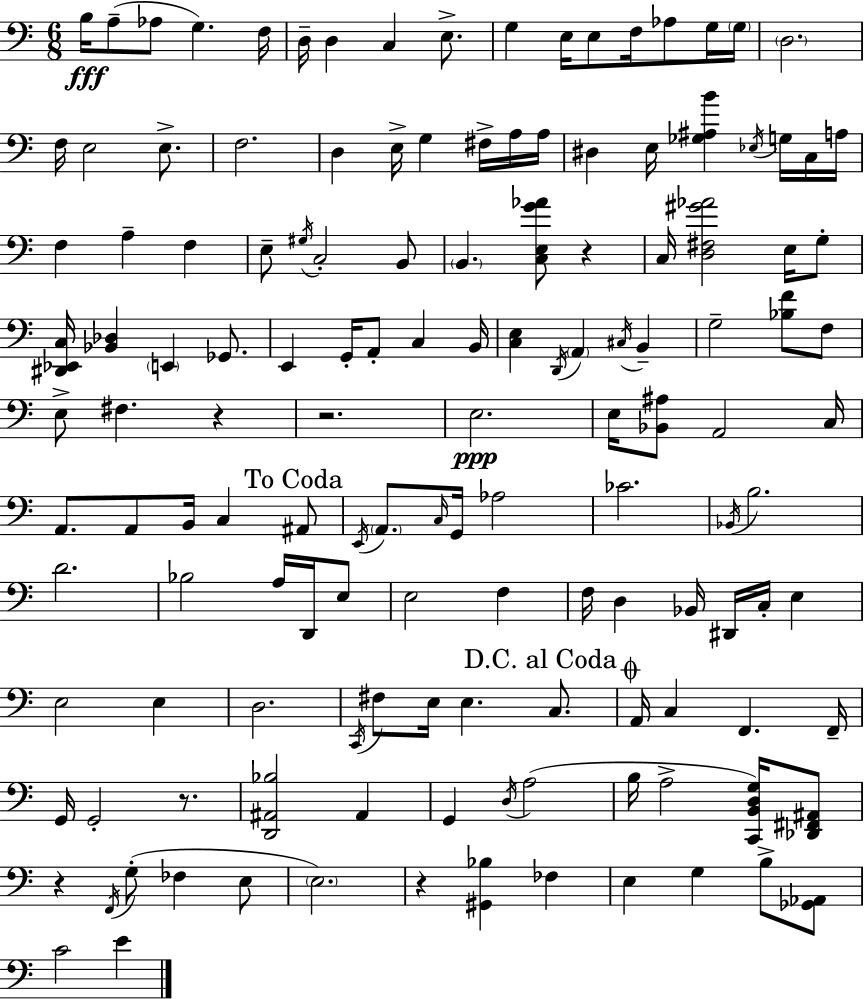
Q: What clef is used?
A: bass